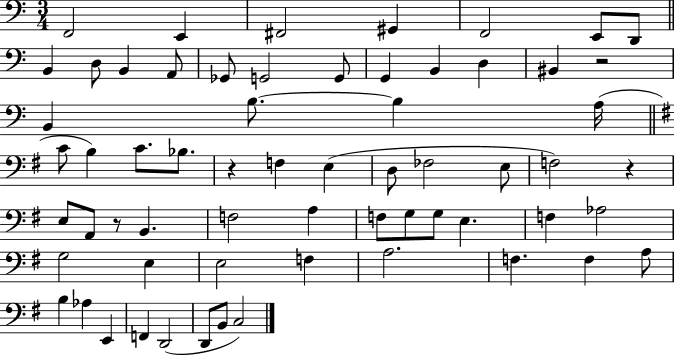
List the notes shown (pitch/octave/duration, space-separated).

F2/h E2/q F#2/h G#2/q F2/h E2/e D2/e B2/q D3/e B2/q A2/e Gb2/e G2/h G2/e G2/q B2/q D3/q B#2/q R/h B2/q B3/e. B3/q A3/s C4/e B3/q C4/e. Bb3/e. R/q F3/q E3/q D3/e Fb3/h E3/e F3/h R/q E3/e A2/e R/e B2/q. F3/h A3/q F3/e G3/e G3/e E3/q. F3/q Ab3/h G3/h E3/q E3/h F3/q A3/h. F3/q. F3/q A3/e B3/q Ab3/q E2/q F2/q D2/h D2/e B2/e C3/h